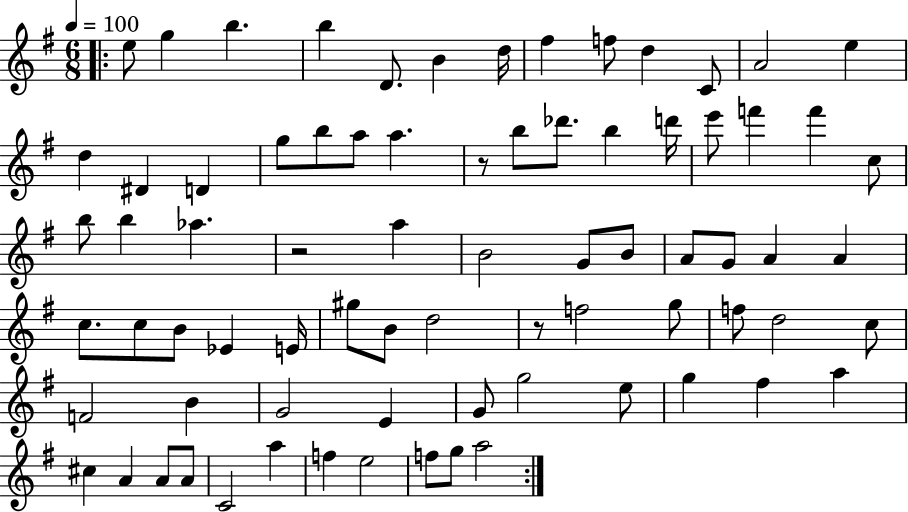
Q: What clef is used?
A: treble